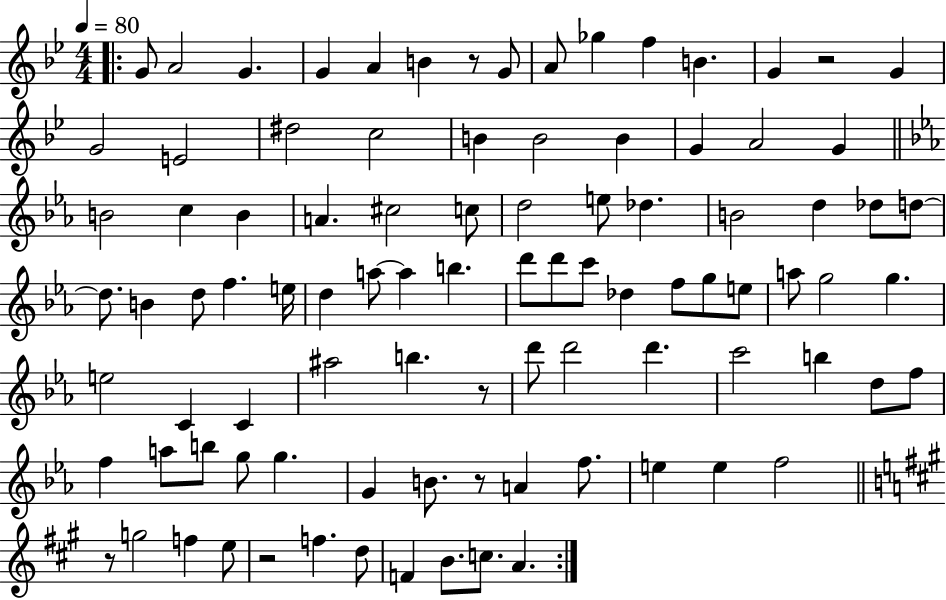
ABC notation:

X:1
T:
M:4/4
L:1/8
Q:1/4=80
K:Bb
|: G A4 G3 | G2 A2 =B2 z G | A _g2 f2 =B3 | G2 z4 G2 |
G4 =E4 | ^d4 c4 | =B2 =B4 =B2 | G2 A4 G2 ||
K:Cm
=B4 c2 =B2 | =A3 ^c4 =c | d4 =e _d3 | =B4 d2 _d =d- |
d3/2 =B2 d f3 =e/2 | d2 =a- =a2 =b3 | d' d' c' _d2 f g =e | =a g4 g3 |
=e4 C2 C2 | ^a4 =b3 z | d' d'4 d'3 | c'4 =b2 d f |
f2 =a =b g g3 | G2 =B3/2 z =A2 f3/2 | =e2 =e2 f4 ||
K:A
z =g4 =f2 e | z4 =f3 d | =F2 B3/2 =c3/2 A3 :|